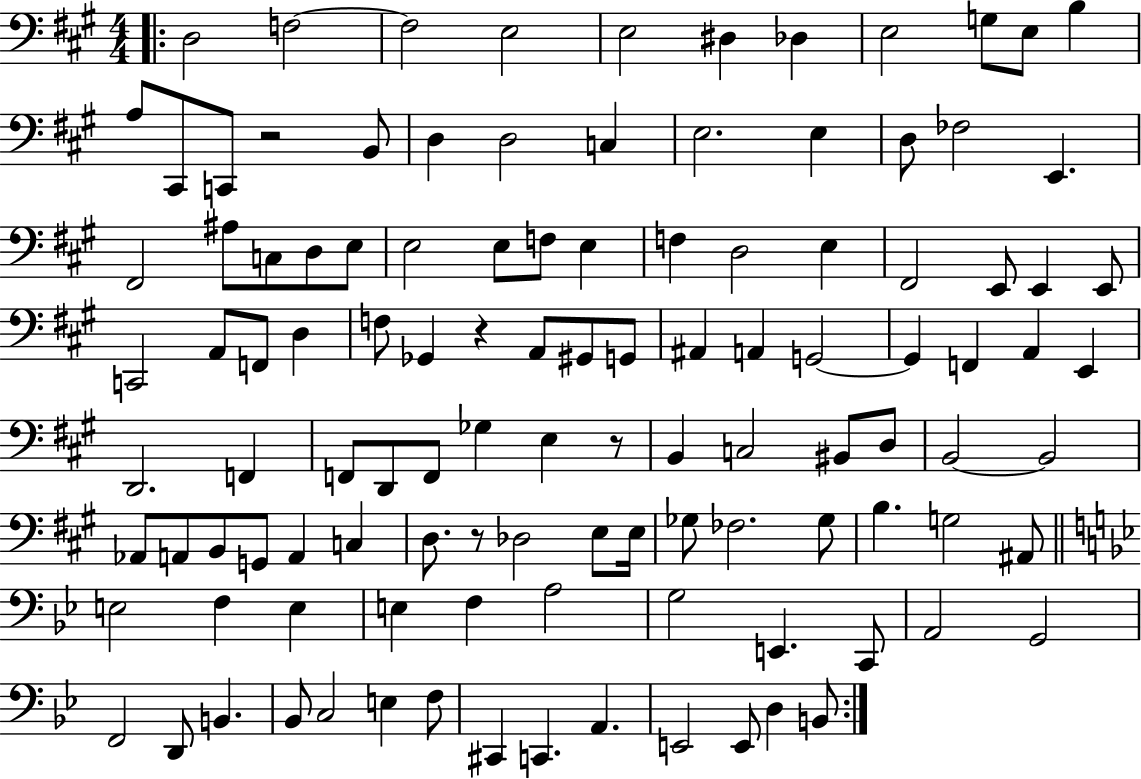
{
  \clef bass
  \numericTimeSignature
  \time 4/4
  \key a \major
  \repeat volta 2 { \bar ".|:" d2 f2~ | f2 e2 | e2 dis4 des4 | e2 g8 e8 b4 | \break a8 cis,8 c,8 r2 b,8 | d4 d2 c4 | e2. e4 | d8 fes2 e,4. | \break fis,2 ais8 c8 d8 e8 | e2 e8 f8 e4 | f4 d2 e4 | fis,2 e,8 e,4 e,8 | \break c,2 a,8 f,8 d4 | f8 ges,4 r4 a,8 gis,8 g,8 | ais,4 a,4 g,2~ | g,4 f,4 a,4 e,4 | \break d,2. f,4 | f,8 d,8 f,8 ges4 e4 r8 | b,4 c2 bis,8 d8 | b,2~ b,2 | \break aes,8 a,8 b,8 g,8 a,4 c4 | d8. r8 des2 e8 e16 | ges8 fes2. ges8 | b4. g2 ais,8 | \break \bar "||" \break \key g \minor e2 f4 e4 | e4 f4 a2 | g2 e,4. c,8 | a,2 g,2 | \break f,2 d,8 b,4. | bes,8 c2 e4 f8 | cis,4 c,4. a,4. | e,2 e,8 d4 b,8 | \break }
}